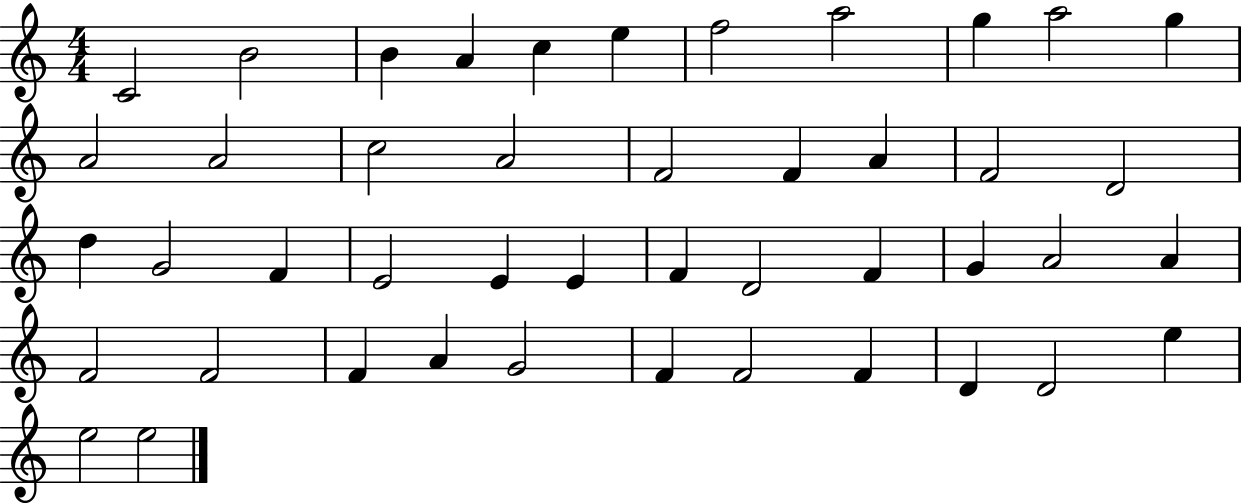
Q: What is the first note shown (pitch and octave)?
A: C4